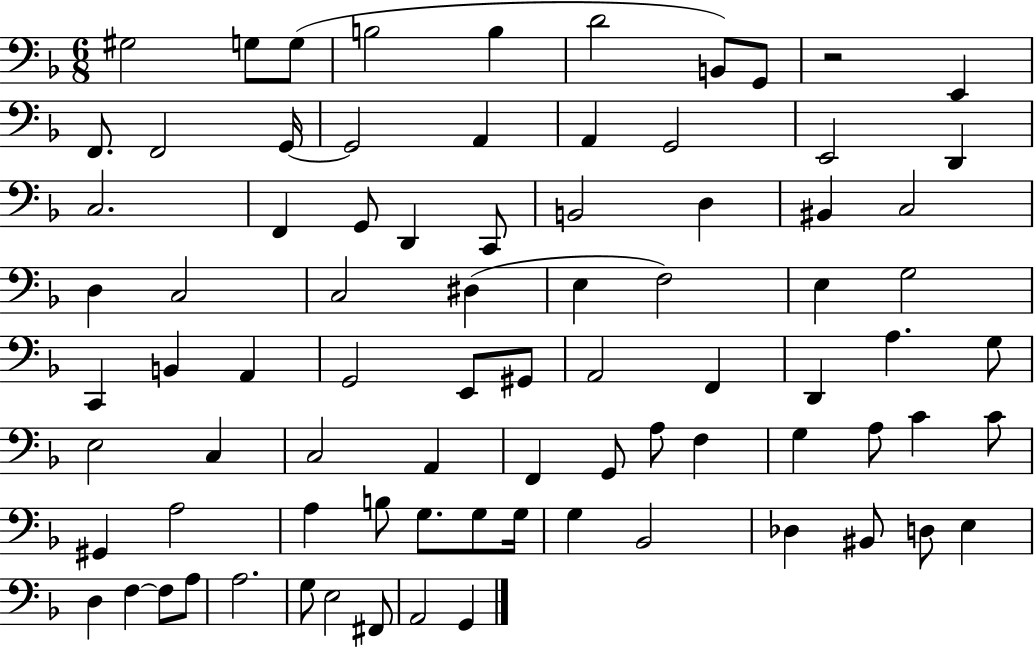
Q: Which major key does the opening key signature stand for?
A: F major